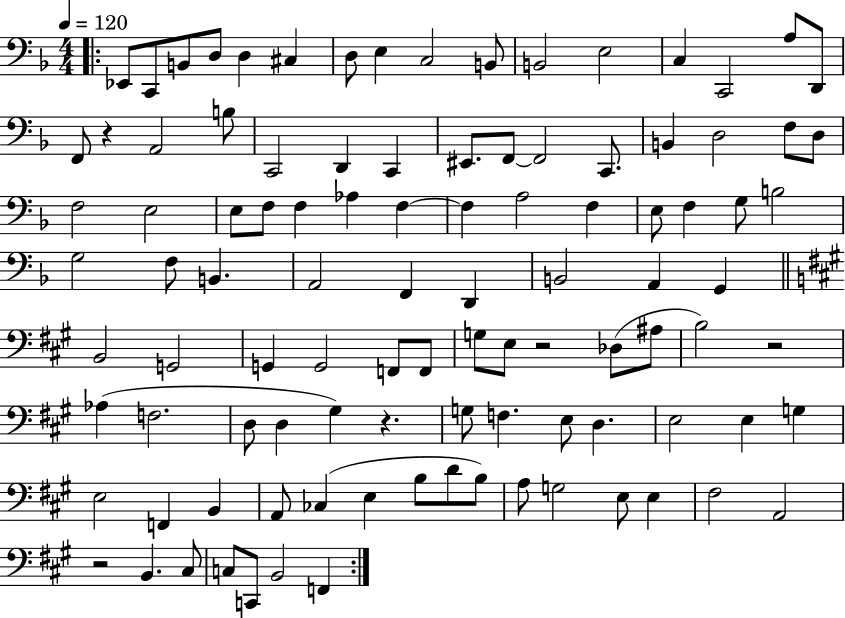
{
  \clef bass
  \numericTimeSignature
  \time 4/4
  \key f \major
  \tempo 4 = 120
  \repeat volta 2 { \bar ".|:" ees,8 c,8 b,8 d8 d4 cis4 | d8 e4 c2 b,8 | b,2 e2 | c4 c,2 a8 d,8 | \break f,8 r4 a,2 b8 | c,2 d,4 c,4 | eis,8. f,8~ f,2 c,8. | b,4 d2 f8 d8 | \break f2 e2 | e8 f8 f4 aes4 f4~ | f4 a2 f4 | e8 f4 g8 b2 | \break g2 f8 b,4. | a,2 f,4 d,4 | b,2 a,4 g,4 | \bar "||" \break \key a \major b,2 g,2 | g,4 g,2 f,8 f,8 | g8 e8 r2 des8( ais8 | b2) r2 | \break aes4( f2. | d8 d4 gis4) r4. | g8 f4. e8 d4. | e2 e4 g4 | \break e2 f,4 b,4 | a,8 ces4( e4 b8 d'8 b8) | a8 g2 e8 e4 | fis2 a,2 | \break r2 b,4. cis8 | c8 c,8 b,2 f,4 | }
}